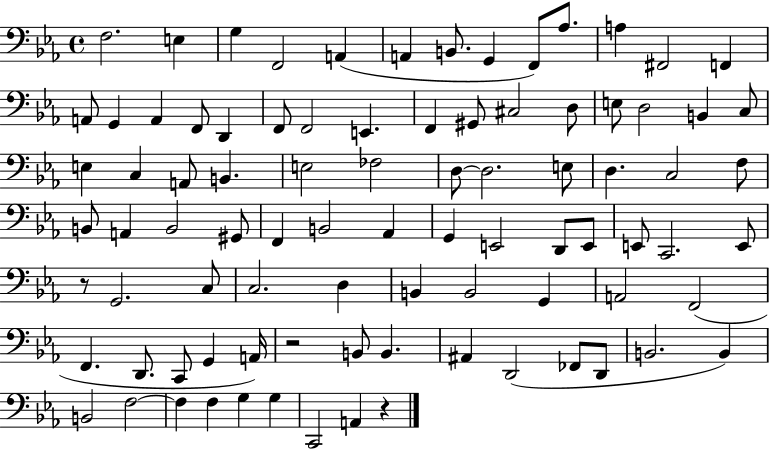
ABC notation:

X:1
T:
M:C
L:1/8
K:Eb clef=bass
F,6 =E,2 | G,2 F,,4 (=A,,2 | =A,,2 =B,,3/2 G,,2 F,,) _A,3/2 | =A,2 ^F,,4 =F,,2 |
=A,, G,,2 =A,,2 F,, D,,2 | F,, F,,4 =E,,3 | F,,2 ^G,, ^C,4 D, | =E, D,4 =B,,2 C, |
=E,2 C,2 =A,, =B,,3 | =E,4 _F,4 | D,- D,6 =E, | D,3 C,4 F, |
=B,, =A,,2 =B,,4 ^G,, | F,,2 =B,,4 A,,2 | G,,2 =E,,4 D,, =E,, | =E,, C,,6 =E,, |
z G,,6 C, | C,6 D,2 | =B,,2 =B,,4 G,,2 | =A,,4 (F,,4 |
F,,3 D,,3/2 C,, G,,2 =A,,/2) | z4 =B,, =B,,3 | ^A,,2 (D,,4 _F,, D,, | =B,,6 =B,,2) |
=B,,4 F,4- | F,2 F,2 G,2 G,2 | C,,4 =A,,2 z2 |]